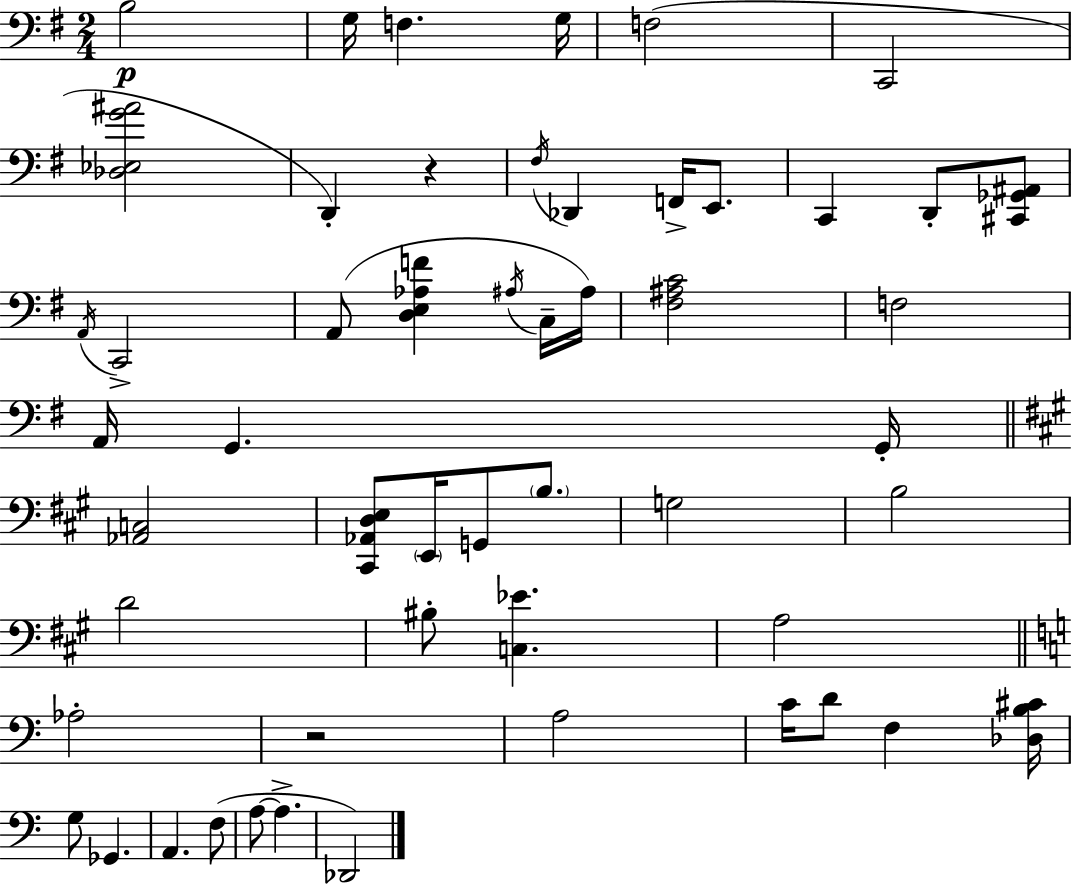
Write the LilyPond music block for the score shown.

{
  \clef bass
  \numericTimeSignature
  \time 2/4
  \key g \major
  b2\p | g16 f4. g16 | f2( | c,2 | \break <des ees g' ais'>2 | d,4-.) r4 | \acciaccatura { fis16 } des,4 f,16-> e,8. | c,4 d,8-. <cis, ges, ais,>8 | \break \acciaccatura { a,16 } c,2-> | a,8( <d e aes f'>4 \acciaccatura { ais16 } c16-- ais16) | <fis ais c'>2 | f2 | \break a,16 g,4. g,16-. | \bar "||" \break \key a \major <aes, c>2 | <cis, aes, d e>8 \parenthesize e,16 g,8 \parenthesize b8. | g2 | b2 | \break d'2 | bis8-. <c ees'>4. | a2 | \bar "||" \break \key a \minor aes2-. | r2 | a2 | c'16 d'8 f4 <des b cis'>16 | \break g8 ges,4. | a,4. f8( | a8~ a4.-> | des,2) | \break \bar "|."
}